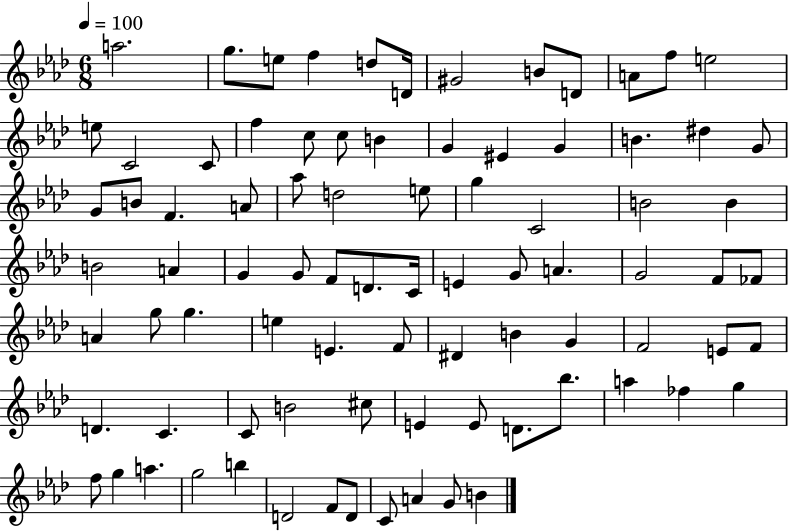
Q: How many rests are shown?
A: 0